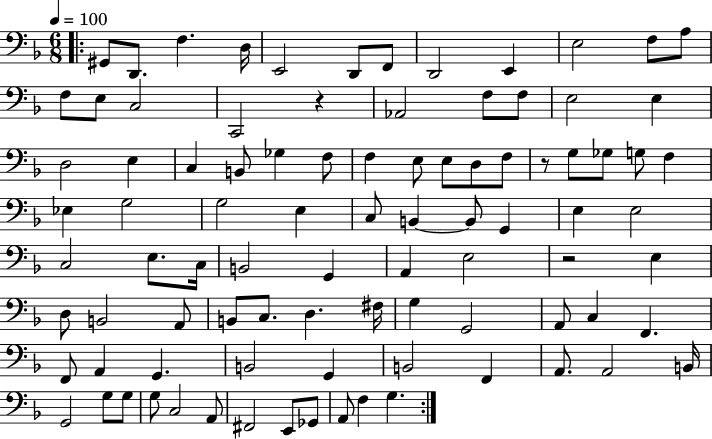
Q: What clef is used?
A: bass